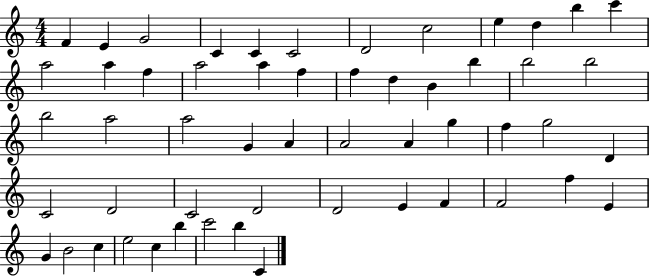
F4/q E4/q G4/h C4/q C4/q C4/h D4/h C5/h E5/q D5/q B5/q C6/q A5/h A5/q F5/q A5/h A5/q F5/q F5/q D5/q B4/q B5/q B5/h B5/h B5/h A5/h A5/h G4/q A4/q A4/h A4/q G5/q F5/q G5/h D4/q C4/h D4/h C4/h D4/h D4/h E4/q F4/q F4/h F5/q E4/q G4/q B4/h C5/q E5/h C5/q B5/q C6/h B5/q C4/q